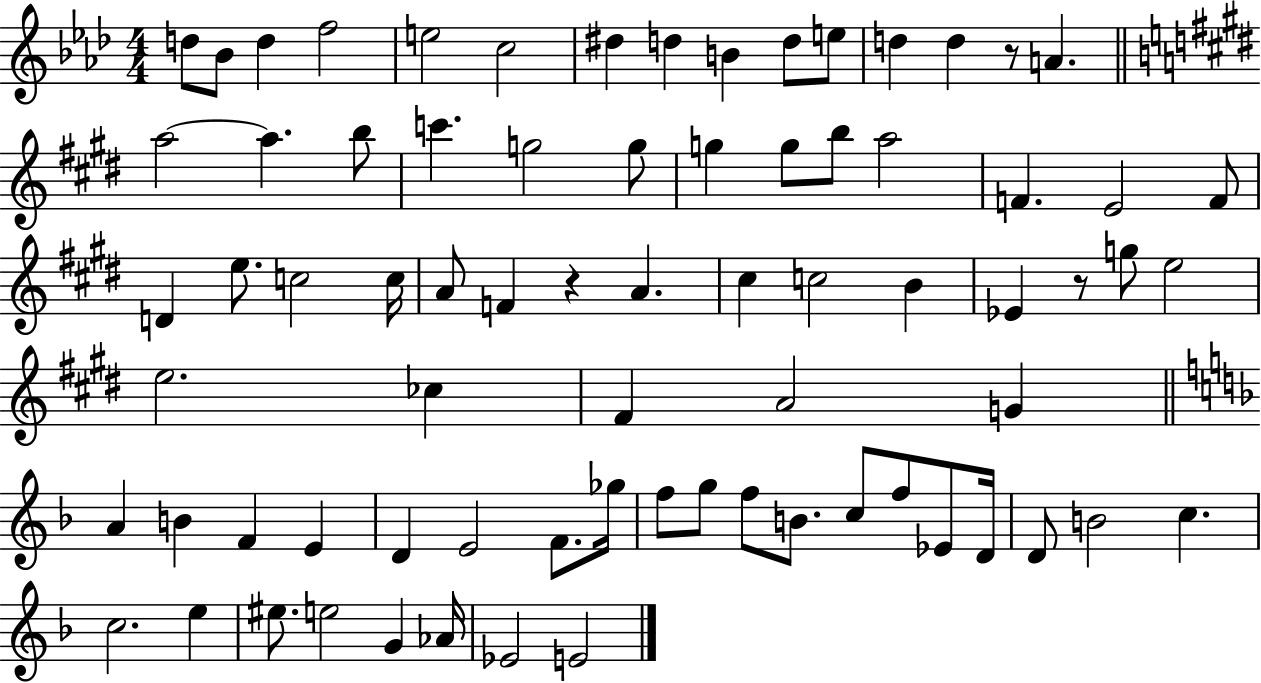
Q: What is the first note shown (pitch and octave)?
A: D5